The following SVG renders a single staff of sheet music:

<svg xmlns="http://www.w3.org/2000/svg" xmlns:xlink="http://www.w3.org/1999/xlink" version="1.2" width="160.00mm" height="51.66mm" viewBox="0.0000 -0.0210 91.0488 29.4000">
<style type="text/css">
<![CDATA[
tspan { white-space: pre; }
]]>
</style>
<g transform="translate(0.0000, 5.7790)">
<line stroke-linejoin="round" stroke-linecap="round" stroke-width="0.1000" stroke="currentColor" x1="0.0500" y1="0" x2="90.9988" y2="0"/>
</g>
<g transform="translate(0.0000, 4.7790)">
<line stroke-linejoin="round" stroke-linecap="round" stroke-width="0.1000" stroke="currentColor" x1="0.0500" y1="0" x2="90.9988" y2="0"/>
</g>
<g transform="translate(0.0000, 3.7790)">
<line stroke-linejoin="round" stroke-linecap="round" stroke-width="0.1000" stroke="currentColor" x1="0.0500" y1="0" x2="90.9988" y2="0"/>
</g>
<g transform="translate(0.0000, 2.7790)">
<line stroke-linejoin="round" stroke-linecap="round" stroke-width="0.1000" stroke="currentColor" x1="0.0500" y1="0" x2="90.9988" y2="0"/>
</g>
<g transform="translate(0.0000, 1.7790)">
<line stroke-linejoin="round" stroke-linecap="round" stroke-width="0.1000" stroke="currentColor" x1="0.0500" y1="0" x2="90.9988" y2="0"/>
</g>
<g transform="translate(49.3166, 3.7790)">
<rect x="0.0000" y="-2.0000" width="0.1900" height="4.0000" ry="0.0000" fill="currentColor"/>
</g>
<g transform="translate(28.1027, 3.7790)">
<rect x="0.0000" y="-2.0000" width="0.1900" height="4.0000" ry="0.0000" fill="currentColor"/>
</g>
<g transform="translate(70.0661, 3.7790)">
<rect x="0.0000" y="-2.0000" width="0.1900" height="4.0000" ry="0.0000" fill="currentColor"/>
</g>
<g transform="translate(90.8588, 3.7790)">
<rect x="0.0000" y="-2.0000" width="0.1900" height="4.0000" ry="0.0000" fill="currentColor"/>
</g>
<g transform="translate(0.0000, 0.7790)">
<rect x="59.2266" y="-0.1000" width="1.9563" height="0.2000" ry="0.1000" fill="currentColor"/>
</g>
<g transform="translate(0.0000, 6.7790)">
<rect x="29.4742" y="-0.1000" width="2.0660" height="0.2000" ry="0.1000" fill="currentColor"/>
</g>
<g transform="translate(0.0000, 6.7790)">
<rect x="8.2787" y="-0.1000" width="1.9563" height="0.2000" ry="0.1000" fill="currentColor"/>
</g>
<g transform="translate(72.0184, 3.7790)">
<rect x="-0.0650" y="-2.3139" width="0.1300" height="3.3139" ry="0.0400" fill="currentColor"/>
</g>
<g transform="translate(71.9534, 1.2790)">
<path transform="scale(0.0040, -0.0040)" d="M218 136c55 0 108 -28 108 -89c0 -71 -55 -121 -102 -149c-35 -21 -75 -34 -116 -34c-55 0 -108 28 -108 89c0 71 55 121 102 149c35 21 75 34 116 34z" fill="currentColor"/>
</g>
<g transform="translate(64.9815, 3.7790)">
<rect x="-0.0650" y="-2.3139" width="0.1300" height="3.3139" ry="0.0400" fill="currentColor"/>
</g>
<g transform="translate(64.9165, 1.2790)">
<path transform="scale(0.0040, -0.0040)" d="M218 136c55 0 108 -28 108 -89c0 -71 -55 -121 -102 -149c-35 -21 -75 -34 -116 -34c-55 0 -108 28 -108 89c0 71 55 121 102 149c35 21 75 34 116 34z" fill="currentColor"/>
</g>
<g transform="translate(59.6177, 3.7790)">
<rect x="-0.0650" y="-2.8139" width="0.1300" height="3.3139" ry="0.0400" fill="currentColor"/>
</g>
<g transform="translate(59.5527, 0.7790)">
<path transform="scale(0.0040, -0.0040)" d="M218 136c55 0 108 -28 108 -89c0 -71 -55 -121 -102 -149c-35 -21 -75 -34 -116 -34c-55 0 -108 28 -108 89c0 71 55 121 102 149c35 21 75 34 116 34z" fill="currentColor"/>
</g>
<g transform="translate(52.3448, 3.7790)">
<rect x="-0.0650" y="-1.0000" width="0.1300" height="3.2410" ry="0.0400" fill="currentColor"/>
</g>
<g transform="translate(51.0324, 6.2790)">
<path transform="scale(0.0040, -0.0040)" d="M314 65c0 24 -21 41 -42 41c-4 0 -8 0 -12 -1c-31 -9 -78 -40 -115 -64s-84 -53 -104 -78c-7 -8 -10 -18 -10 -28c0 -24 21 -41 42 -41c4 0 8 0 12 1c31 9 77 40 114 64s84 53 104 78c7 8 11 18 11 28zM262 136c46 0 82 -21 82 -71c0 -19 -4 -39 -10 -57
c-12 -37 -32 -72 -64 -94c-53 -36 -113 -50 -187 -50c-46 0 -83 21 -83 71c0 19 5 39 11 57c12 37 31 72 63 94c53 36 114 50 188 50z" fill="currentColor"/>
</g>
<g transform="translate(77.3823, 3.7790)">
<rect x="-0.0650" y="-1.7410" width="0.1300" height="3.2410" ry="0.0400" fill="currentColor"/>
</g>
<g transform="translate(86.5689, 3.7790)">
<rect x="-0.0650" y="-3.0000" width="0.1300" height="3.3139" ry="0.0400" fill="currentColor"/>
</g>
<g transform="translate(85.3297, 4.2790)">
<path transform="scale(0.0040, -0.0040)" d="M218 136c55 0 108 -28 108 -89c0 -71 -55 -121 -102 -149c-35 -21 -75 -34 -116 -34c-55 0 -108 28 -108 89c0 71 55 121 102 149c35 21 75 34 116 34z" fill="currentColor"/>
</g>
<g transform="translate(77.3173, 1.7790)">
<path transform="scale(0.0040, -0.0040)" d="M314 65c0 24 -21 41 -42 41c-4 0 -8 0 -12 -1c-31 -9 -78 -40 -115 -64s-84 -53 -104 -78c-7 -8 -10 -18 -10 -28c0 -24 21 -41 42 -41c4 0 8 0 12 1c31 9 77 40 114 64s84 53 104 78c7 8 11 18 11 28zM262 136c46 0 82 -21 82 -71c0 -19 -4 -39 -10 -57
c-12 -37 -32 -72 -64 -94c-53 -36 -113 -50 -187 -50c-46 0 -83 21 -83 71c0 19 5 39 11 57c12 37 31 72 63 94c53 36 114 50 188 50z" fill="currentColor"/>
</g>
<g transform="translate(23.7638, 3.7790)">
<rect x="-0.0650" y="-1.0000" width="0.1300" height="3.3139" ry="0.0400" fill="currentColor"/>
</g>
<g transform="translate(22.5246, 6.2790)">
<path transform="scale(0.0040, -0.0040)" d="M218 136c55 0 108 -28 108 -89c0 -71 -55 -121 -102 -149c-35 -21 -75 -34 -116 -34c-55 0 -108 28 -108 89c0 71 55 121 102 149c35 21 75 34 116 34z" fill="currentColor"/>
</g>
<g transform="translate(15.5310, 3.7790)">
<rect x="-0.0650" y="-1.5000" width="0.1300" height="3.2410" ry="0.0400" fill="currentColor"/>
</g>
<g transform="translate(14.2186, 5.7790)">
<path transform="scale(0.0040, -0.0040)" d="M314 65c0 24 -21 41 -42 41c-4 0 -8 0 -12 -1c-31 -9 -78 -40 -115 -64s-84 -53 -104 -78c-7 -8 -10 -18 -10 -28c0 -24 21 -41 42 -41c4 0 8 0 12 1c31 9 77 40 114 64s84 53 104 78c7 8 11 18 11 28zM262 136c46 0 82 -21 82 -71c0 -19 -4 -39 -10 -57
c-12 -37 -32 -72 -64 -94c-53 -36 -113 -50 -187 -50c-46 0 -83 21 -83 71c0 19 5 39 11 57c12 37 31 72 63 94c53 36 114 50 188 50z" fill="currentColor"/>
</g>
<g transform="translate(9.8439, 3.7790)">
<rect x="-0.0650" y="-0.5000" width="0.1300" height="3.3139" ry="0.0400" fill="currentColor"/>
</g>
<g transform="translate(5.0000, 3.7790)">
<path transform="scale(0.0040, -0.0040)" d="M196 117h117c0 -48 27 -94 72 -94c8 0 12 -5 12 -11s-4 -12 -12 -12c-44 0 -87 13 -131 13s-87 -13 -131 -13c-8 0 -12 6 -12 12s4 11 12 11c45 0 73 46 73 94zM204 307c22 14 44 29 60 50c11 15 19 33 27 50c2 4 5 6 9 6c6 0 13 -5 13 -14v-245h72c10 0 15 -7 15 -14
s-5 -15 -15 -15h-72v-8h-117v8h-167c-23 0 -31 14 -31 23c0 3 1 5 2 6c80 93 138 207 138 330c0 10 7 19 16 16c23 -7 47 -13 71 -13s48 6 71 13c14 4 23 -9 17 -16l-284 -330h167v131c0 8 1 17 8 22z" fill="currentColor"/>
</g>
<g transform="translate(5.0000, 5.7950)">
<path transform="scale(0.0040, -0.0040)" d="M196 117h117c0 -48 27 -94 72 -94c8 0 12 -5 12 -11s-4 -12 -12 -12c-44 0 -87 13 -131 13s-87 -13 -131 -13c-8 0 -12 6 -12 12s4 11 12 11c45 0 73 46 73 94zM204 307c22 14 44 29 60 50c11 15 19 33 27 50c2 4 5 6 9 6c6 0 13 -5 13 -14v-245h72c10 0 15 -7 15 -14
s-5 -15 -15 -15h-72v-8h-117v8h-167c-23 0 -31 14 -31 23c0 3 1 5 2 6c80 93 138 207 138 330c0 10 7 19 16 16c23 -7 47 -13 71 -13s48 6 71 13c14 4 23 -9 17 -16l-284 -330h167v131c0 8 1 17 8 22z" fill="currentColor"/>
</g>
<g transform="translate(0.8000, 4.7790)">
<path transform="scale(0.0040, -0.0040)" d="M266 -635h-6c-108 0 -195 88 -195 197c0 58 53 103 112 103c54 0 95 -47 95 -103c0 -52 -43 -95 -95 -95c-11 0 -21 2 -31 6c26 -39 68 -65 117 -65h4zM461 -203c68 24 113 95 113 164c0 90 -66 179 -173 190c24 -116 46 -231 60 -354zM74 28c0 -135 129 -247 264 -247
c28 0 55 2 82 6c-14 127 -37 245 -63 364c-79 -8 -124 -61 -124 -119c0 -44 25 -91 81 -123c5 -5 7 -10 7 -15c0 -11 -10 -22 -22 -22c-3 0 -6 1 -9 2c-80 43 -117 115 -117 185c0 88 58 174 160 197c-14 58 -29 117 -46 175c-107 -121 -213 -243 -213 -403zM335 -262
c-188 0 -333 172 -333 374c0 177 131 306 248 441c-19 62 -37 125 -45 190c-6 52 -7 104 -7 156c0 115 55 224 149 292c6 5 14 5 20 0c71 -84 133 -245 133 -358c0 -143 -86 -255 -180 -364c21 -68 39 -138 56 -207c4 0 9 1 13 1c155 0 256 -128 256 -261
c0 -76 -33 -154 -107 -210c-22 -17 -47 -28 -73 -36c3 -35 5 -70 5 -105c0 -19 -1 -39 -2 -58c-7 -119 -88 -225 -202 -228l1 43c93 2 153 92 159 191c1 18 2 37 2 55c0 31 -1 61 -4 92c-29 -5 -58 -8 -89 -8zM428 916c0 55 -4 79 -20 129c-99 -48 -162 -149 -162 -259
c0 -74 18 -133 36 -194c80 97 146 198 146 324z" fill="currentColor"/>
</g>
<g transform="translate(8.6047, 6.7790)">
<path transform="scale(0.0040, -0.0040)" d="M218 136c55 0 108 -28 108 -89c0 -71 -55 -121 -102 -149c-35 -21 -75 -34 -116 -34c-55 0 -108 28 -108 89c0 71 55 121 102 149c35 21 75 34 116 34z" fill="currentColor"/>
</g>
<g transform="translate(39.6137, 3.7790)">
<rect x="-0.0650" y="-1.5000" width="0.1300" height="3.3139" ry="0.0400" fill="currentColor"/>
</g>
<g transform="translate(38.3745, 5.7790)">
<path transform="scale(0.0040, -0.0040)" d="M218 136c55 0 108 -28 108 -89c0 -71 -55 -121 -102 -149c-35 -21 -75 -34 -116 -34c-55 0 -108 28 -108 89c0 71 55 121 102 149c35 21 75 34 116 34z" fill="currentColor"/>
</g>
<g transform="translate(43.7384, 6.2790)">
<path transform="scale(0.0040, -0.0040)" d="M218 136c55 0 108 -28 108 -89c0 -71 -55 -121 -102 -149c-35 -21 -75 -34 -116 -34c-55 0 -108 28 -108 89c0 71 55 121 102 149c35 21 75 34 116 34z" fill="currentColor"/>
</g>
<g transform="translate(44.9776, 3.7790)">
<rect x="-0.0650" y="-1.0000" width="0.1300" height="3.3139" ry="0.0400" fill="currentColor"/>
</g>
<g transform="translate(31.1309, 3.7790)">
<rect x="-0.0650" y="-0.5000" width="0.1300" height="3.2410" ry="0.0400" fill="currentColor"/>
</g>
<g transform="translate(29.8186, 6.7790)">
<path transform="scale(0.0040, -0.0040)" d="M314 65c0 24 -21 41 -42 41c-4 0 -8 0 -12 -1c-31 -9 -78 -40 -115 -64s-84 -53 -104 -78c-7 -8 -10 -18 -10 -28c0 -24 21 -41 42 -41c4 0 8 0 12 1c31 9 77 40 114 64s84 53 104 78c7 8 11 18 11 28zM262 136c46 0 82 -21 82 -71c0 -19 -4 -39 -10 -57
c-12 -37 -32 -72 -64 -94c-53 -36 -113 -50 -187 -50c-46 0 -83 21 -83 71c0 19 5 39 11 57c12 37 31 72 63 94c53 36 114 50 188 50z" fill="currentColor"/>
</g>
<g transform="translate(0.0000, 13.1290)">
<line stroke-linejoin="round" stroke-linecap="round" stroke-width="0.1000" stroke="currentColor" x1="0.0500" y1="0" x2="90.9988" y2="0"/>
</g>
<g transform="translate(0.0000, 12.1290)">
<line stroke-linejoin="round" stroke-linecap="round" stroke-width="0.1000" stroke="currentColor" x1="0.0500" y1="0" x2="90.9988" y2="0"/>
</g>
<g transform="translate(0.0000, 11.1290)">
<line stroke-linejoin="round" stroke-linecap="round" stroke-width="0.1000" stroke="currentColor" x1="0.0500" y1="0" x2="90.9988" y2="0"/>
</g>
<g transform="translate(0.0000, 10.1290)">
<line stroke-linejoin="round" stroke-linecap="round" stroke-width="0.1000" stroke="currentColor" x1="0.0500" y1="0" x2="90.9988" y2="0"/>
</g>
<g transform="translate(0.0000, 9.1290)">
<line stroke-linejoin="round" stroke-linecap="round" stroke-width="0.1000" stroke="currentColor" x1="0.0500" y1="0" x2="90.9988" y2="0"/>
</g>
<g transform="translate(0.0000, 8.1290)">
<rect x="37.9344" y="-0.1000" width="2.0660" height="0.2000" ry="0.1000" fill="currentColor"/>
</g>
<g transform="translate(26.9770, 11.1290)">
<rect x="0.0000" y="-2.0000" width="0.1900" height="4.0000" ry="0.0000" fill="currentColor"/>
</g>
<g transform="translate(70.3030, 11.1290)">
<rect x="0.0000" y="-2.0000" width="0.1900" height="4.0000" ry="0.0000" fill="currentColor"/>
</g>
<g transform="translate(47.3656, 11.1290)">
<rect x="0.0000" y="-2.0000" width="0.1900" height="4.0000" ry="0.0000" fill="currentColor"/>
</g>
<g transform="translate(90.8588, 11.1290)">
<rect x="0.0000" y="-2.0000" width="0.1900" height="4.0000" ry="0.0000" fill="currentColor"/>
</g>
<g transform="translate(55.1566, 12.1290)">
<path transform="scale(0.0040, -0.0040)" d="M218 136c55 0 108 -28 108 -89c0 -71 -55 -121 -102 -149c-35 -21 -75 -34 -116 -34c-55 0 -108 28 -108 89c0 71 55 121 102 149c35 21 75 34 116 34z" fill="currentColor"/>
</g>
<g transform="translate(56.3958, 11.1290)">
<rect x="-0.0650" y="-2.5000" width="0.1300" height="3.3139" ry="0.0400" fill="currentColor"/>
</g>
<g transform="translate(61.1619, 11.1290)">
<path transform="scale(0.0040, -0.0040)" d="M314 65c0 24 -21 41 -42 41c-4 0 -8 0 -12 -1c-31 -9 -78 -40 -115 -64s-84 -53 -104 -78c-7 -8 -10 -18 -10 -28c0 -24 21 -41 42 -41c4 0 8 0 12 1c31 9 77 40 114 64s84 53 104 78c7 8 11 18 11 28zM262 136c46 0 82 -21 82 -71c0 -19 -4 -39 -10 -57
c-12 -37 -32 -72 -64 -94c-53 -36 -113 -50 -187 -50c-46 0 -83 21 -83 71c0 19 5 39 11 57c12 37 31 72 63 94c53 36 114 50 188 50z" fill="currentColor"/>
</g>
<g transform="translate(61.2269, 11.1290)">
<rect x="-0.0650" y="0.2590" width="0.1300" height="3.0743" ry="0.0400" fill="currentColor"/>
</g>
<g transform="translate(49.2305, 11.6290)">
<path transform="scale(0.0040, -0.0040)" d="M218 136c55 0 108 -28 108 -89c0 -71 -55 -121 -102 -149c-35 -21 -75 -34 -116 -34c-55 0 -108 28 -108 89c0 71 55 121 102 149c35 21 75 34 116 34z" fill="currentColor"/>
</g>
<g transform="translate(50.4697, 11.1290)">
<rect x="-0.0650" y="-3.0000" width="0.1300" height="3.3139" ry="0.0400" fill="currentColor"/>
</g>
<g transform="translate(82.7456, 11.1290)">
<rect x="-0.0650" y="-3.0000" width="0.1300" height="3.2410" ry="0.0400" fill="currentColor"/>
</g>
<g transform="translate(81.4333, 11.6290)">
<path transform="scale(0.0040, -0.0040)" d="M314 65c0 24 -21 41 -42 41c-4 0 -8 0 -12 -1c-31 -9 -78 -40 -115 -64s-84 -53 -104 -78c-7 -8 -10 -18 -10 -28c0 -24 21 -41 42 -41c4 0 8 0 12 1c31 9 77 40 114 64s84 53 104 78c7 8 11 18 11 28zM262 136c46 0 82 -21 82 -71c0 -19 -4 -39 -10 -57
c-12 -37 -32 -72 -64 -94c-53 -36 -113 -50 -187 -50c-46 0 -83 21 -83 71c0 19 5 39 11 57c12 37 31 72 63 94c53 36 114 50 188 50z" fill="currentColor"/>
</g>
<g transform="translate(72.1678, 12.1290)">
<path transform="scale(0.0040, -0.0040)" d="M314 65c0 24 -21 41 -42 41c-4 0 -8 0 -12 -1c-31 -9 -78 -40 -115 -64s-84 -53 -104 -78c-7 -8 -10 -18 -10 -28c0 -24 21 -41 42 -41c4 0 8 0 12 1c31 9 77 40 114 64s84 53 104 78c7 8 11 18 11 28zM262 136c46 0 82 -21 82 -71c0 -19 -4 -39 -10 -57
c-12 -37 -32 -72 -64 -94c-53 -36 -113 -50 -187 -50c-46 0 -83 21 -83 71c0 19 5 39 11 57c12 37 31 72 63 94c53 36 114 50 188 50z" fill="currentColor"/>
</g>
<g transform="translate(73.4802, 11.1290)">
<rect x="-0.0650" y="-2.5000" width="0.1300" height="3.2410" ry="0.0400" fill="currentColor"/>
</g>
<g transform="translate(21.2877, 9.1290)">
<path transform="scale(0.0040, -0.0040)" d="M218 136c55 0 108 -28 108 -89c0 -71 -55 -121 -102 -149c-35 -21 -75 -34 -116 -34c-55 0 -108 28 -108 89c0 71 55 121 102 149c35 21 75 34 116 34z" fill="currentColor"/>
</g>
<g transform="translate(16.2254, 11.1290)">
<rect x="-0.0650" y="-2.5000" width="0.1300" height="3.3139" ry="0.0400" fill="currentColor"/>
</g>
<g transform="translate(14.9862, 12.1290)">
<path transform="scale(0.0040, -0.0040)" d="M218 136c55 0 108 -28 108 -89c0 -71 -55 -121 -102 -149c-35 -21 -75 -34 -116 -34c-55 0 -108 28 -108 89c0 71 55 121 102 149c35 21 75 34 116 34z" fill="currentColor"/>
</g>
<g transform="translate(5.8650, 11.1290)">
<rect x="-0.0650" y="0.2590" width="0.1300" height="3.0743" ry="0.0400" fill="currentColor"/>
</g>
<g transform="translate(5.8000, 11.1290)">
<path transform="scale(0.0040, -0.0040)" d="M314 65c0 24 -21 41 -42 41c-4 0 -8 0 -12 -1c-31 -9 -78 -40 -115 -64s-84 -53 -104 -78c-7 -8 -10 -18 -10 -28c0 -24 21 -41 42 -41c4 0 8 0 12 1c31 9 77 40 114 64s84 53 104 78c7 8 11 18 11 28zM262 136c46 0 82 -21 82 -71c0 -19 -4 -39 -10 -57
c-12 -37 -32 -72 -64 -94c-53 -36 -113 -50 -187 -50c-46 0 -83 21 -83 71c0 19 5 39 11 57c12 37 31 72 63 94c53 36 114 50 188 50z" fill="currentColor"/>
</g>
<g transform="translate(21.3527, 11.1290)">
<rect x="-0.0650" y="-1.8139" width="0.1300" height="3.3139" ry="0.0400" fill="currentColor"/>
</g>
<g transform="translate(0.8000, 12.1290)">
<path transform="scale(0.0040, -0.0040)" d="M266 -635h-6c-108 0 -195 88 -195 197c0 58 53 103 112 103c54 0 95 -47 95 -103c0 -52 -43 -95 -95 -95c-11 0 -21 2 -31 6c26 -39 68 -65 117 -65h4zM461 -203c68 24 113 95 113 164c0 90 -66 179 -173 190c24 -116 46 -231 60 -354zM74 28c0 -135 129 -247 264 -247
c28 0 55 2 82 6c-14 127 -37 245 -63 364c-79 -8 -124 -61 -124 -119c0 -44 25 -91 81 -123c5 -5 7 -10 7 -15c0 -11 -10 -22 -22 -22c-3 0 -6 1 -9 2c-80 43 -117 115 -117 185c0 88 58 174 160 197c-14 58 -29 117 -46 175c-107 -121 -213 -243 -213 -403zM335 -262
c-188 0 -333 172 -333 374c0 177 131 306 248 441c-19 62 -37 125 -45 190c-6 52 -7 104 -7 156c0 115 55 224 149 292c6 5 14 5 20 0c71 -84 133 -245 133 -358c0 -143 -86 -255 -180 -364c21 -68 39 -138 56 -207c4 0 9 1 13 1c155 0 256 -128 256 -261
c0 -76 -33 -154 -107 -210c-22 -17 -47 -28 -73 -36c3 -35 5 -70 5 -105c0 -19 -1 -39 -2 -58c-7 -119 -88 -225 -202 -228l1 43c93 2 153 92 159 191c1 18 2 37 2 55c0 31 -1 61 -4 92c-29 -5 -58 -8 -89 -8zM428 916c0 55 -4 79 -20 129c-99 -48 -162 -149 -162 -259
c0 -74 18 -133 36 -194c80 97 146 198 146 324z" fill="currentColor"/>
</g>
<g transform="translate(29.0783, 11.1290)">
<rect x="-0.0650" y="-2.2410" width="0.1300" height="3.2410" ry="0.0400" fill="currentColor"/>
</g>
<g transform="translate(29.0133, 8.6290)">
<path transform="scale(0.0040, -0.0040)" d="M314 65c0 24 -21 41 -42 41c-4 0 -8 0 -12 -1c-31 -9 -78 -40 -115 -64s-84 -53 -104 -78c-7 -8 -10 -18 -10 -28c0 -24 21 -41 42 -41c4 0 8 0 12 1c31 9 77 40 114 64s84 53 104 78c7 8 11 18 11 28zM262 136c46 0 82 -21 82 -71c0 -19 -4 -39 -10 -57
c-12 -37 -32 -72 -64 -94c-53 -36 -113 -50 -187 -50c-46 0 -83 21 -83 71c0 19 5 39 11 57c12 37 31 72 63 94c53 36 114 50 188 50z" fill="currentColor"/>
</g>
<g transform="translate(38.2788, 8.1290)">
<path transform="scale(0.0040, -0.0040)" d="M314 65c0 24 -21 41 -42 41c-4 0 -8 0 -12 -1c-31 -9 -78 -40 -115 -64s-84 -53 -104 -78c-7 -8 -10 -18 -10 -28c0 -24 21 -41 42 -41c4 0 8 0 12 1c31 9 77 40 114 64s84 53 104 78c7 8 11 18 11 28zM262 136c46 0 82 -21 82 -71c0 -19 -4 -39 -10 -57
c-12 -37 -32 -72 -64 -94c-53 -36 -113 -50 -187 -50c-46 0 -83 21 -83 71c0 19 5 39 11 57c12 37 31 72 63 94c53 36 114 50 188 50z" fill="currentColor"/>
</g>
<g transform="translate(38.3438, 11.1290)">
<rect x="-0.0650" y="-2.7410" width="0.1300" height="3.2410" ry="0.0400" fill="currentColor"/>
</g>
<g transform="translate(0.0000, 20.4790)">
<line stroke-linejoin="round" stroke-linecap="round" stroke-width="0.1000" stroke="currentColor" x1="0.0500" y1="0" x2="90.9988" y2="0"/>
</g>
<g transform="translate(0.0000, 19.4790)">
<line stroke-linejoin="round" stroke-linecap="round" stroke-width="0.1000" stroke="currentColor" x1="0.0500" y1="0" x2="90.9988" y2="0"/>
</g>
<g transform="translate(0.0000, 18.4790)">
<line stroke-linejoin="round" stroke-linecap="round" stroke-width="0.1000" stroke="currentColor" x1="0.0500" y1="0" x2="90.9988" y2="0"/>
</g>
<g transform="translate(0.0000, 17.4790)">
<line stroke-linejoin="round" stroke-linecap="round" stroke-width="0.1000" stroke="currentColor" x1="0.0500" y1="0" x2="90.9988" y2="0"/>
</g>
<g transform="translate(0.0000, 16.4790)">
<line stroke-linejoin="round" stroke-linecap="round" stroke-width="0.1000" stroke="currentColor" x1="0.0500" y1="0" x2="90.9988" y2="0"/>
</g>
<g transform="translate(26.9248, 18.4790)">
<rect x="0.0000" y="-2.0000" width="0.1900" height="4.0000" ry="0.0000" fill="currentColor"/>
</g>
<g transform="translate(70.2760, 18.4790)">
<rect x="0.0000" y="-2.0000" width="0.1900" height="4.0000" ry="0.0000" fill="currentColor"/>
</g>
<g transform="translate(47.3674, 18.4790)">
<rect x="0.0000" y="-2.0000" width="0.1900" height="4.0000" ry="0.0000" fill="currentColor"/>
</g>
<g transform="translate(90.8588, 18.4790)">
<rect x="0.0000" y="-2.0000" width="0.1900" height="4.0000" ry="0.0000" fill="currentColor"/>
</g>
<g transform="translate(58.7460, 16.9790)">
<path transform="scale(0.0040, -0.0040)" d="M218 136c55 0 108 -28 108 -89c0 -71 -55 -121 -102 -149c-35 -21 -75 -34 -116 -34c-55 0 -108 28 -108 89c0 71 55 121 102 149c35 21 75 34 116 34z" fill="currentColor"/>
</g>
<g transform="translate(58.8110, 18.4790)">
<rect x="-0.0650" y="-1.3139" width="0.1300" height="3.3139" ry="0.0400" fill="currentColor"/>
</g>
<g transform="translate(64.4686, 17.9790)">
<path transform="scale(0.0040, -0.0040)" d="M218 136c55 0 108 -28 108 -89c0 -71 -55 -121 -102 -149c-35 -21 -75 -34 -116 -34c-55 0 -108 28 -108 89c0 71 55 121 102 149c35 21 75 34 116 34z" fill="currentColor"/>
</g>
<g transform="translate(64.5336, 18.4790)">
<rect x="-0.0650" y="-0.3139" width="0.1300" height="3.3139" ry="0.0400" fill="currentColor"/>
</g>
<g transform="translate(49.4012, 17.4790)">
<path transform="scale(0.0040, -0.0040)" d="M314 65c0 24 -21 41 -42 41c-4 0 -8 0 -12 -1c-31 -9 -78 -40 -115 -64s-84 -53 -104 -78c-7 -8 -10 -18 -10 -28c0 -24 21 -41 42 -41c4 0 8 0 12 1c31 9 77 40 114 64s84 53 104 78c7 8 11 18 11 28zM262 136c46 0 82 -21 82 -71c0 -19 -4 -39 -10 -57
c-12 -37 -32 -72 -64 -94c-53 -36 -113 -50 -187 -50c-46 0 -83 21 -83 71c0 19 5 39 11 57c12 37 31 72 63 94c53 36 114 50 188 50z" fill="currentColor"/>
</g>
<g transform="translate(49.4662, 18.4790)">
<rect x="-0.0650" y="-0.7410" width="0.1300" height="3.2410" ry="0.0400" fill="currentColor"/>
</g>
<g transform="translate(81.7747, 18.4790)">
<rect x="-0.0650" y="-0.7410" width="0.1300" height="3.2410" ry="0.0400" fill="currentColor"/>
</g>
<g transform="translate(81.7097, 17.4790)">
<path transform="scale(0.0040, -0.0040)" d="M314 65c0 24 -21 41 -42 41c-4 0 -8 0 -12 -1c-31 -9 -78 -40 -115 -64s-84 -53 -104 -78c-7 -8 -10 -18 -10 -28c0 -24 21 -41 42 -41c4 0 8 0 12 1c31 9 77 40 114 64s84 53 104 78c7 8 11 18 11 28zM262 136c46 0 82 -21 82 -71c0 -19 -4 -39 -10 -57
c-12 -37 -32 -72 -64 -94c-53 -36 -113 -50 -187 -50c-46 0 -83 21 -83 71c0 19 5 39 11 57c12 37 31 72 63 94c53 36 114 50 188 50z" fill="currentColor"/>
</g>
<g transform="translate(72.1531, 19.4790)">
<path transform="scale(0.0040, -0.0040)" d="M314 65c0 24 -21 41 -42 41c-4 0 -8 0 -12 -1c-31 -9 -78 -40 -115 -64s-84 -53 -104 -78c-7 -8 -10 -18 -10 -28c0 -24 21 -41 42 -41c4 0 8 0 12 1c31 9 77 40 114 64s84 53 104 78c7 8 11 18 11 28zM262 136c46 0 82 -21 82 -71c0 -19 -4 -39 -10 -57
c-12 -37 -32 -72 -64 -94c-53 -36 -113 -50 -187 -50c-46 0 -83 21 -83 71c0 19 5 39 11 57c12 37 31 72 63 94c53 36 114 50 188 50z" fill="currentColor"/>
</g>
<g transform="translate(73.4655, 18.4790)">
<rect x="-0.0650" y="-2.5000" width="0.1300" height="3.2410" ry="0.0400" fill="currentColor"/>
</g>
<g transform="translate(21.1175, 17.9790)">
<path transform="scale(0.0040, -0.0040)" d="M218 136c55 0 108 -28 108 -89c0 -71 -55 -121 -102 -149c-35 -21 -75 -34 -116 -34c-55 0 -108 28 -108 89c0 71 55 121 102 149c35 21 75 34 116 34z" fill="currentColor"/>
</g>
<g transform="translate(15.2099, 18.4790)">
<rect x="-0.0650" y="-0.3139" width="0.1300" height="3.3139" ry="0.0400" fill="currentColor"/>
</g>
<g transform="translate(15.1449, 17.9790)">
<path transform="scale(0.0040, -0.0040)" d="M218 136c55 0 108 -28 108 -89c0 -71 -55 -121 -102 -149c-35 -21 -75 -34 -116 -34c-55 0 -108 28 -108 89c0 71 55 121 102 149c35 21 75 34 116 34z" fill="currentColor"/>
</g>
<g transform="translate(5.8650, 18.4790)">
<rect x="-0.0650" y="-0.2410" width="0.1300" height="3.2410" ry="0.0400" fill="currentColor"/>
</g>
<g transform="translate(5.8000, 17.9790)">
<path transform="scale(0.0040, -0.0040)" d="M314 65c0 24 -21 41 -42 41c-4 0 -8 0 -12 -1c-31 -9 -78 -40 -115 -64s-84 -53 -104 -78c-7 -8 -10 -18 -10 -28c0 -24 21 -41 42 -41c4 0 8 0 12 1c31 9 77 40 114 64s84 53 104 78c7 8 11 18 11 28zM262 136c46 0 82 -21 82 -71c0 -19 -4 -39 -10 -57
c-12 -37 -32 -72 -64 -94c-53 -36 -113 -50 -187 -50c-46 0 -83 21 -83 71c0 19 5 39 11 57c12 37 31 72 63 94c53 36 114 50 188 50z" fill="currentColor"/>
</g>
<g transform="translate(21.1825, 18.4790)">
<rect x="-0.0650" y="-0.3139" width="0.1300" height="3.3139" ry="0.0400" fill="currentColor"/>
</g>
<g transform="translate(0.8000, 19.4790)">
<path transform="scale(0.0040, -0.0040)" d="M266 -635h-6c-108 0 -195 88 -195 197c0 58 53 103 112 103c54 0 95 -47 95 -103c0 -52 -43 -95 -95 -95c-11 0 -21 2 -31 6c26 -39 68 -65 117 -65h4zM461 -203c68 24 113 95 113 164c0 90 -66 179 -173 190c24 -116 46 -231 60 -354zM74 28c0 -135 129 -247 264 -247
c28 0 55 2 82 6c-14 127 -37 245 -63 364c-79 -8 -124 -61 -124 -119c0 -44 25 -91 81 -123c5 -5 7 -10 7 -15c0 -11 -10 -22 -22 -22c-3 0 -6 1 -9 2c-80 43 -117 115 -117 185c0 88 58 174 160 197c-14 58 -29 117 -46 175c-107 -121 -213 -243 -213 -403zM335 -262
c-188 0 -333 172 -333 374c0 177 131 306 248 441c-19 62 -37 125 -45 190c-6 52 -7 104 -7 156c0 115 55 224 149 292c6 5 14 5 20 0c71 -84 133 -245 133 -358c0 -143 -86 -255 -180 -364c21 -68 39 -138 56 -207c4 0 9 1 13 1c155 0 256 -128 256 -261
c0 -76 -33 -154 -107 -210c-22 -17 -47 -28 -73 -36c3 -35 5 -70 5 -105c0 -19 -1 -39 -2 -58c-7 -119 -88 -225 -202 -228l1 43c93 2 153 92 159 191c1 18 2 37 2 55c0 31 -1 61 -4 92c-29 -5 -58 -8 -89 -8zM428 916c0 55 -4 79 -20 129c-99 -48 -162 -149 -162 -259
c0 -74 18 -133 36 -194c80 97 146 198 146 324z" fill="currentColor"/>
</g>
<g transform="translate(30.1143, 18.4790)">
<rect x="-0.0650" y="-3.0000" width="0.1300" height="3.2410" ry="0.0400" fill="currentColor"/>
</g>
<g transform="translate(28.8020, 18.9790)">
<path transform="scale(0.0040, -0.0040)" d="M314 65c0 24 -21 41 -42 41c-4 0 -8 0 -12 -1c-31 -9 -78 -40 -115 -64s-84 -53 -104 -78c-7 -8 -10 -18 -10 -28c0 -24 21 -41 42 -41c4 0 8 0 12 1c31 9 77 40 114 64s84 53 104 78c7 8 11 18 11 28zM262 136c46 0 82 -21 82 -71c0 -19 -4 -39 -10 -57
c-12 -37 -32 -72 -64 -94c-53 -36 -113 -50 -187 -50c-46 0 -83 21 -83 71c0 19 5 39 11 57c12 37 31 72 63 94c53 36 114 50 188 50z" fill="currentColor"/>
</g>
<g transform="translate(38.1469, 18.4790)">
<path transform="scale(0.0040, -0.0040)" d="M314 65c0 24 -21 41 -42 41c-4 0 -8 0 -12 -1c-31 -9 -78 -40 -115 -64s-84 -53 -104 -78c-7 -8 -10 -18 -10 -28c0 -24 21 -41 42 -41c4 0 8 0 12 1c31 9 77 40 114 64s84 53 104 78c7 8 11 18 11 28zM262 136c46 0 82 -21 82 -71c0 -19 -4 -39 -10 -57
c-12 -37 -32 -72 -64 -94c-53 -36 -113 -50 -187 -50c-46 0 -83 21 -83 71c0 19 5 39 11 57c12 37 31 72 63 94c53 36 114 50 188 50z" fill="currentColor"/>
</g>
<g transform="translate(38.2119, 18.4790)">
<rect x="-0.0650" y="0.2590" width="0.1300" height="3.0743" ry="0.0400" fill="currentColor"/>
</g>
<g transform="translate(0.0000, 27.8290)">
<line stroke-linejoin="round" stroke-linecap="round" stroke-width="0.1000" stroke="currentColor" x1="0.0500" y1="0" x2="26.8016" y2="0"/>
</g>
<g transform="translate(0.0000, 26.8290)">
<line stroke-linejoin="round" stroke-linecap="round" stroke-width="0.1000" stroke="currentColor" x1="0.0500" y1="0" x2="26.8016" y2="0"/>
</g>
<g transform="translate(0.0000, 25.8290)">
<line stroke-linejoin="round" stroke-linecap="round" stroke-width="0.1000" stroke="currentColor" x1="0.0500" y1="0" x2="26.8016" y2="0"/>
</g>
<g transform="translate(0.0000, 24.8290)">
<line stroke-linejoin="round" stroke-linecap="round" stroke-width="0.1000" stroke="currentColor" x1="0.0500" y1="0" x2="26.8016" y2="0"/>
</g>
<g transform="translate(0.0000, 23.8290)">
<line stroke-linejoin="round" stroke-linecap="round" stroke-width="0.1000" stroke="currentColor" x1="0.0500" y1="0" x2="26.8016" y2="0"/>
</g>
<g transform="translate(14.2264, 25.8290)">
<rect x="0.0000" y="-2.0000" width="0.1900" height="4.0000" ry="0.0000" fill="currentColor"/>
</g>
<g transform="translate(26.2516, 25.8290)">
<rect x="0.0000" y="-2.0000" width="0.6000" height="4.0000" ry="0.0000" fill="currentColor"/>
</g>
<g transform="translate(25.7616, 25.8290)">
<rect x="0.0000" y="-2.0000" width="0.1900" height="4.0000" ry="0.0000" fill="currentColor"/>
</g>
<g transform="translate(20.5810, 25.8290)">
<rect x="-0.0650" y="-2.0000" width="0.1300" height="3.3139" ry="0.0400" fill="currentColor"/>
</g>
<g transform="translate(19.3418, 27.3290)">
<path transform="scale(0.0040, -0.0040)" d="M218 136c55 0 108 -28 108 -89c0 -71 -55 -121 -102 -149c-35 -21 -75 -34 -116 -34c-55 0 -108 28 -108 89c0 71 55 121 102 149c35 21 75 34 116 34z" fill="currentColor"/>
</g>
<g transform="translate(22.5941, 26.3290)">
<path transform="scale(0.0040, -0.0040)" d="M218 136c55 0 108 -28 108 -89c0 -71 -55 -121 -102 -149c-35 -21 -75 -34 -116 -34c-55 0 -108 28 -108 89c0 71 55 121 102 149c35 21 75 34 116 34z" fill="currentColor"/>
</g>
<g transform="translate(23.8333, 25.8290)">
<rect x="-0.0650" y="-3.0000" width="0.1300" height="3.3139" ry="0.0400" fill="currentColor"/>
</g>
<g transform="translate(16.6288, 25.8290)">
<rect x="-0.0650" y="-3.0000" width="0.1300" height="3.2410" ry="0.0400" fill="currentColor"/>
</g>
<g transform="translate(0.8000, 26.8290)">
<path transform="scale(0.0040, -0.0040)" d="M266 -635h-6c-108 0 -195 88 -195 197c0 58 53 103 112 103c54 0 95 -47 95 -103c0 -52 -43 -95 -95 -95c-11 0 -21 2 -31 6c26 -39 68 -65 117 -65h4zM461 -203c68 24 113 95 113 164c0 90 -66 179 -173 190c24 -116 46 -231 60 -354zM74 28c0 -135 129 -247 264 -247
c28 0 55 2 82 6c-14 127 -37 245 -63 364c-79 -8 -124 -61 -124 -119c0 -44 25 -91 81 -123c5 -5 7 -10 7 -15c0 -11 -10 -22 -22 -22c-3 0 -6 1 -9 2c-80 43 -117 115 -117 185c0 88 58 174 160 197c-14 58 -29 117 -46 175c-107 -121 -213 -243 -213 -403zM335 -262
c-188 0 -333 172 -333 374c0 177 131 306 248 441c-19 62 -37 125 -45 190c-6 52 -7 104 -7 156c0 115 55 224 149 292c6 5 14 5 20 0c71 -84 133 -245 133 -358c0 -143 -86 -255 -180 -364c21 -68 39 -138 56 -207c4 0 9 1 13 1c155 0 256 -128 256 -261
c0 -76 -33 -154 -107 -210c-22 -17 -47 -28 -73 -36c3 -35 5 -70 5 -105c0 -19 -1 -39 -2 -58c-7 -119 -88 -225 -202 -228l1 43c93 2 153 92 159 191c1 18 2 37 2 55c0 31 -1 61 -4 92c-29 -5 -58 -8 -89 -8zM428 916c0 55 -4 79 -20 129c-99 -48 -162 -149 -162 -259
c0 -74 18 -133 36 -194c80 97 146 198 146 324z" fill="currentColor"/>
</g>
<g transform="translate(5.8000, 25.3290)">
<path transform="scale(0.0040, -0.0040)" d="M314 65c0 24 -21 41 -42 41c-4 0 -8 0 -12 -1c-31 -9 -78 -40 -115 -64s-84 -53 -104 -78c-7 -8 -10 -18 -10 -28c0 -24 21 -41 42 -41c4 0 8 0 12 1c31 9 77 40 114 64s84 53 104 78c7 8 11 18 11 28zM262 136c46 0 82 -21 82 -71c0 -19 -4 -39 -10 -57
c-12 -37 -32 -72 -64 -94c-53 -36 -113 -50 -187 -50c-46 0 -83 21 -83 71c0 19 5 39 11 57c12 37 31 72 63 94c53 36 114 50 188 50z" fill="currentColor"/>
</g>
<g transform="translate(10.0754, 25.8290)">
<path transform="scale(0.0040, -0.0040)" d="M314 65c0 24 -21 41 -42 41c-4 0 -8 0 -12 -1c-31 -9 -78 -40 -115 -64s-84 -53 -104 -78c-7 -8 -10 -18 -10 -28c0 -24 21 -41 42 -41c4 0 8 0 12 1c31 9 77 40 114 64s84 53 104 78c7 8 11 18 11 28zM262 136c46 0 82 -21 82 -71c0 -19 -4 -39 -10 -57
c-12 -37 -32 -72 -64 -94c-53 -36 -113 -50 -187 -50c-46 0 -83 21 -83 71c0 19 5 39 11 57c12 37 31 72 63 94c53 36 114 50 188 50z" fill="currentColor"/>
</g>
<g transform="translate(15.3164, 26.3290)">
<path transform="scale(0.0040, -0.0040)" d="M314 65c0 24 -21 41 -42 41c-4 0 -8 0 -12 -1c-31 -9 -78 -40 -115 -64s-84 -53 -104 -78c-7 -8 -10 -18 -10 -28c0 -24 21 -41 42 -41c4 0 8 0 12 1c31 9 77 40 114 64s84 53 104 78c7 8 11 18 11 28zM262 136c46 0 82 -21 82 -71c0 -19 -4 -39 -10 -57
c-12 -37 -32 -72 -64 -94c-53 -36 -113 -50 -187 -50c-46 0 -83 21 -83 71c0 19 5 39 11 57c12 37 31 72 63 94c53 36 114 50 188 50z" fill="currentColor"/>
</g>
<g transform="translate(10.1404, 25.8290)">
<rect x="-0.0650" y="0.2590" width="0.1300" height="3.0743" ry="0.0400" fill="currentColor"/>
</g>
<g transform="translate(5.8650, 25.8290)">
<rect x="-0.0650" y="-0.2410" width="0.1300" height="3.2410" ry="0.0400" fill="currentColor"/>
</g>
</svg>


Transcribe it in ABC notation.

X:1
T:
M:4/4
L:1/8
K:C
C2 E4 D2 | C4 E2 D2 | D4 a2 g2 | g2 f4 A2 |
B4 G2 f2 | g4 a4 | A2 G2 B4 | G4 A4 |
c4 c2 c2 | A4 B4 | d4 e2 c2 | G4 d4 |
c4 B4 | A4 F2 A2 |]